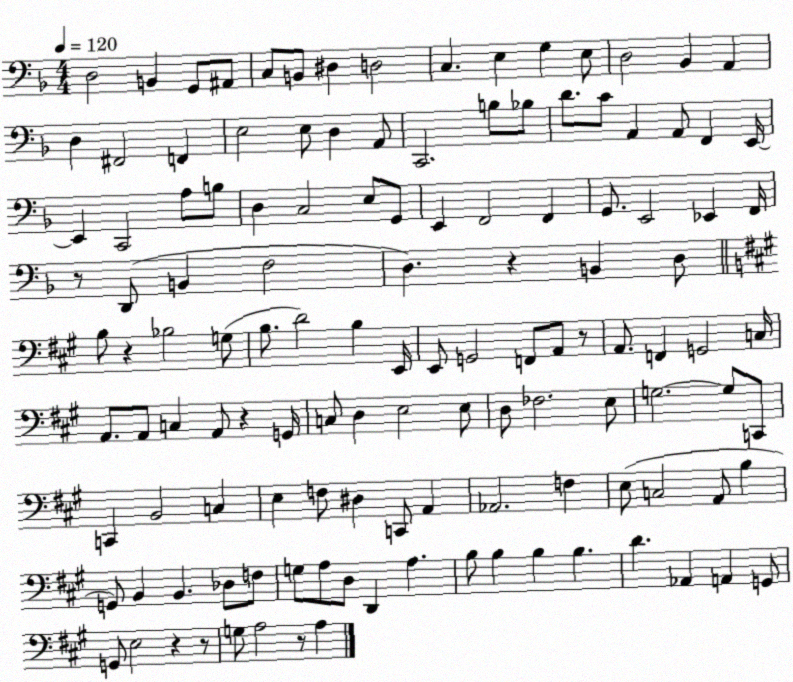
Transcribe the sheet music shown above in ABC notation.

X:1
T:
M:4/4
L:1/8
Q:1/4=120
K:F clef=bass
D,4 =B,,2 G,, ^A,, | C, =B,, ^D,2 =D,4 | C,3 E,2 G,2 E, | D,4 B,,2 A,,2 |
D,2 ^F,,4 =F,,2 | E,4 E, D,2 A,, | C,,6 =B, _B, | D3/2 C A,,2 A,, F,,2 E,,/2- |
E,,2 C,,4 A, =B, | D,2 C,4 E, G,, | E,,2 F,,4 F,,2 | G,,3/2 E,,4 _E,,2 F,,/2 |
z (D,, =B,,2 F,4 | D,3) z2 =B,,2 D, ||
K:A clef=bass
B, z2 _B,4 (=G, | B,3/2 D4) B,2 E,,/2 | E,, =G,,4 =F,, A,, z | A,,3/2 =F,,2 =G,,4 =C,/2 |
A,,3/2 A,, =C,2 A,, z2 =G,,/2 | =C, D,2 E,4 E, | D, _F,6 E, | =G,6- =G, =C,, |
=C,,2 B,,4 =C,2 | E,2 =F, ^D,2 =C,, A,,2 | _A,,6 =F,2 | (E, =C,4 A,, B,2 |
=G,,) B,,2 B,,3 _D, =F, | =G, A, D, D,,2 A,3 | B, B,2 B,2 B,3 | D3 _A,,2 =A,,2 =G,, |
=G,, E,4 z2 z | =G, A,4 z A,2 |]